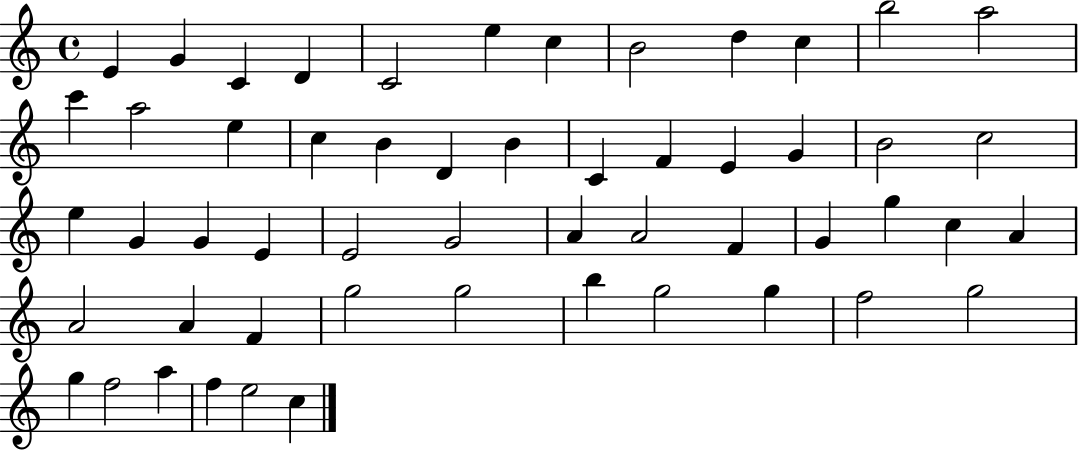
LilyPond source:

{
  \clef treble
  \time 4/4
  \defaultTimeSignature
  \key c \major
  e'4 g'4 c'4 d'4 | c'2 e''4 c''4 | b'2 d''4 c''4 | b''2 a''2 | \break c'''4 a''2 e''4 | c''4 b'4 d'4 b'4 | c'4 f'4 e'4 g'4 | b'2 c''2 | \break e''4 g'4 g'4 e'4 | e'2 g'2 | a'4 a'2 f'4 | g'4 g''4 c''4 a'4 | \break a'2 a'4 f'4 | g''2 g''2 | b''4 g''2 g''4 | f''2 g''2 | \break g''4 f''2 a''4 | f''4 e''2 c''4 | \bar "|."
}